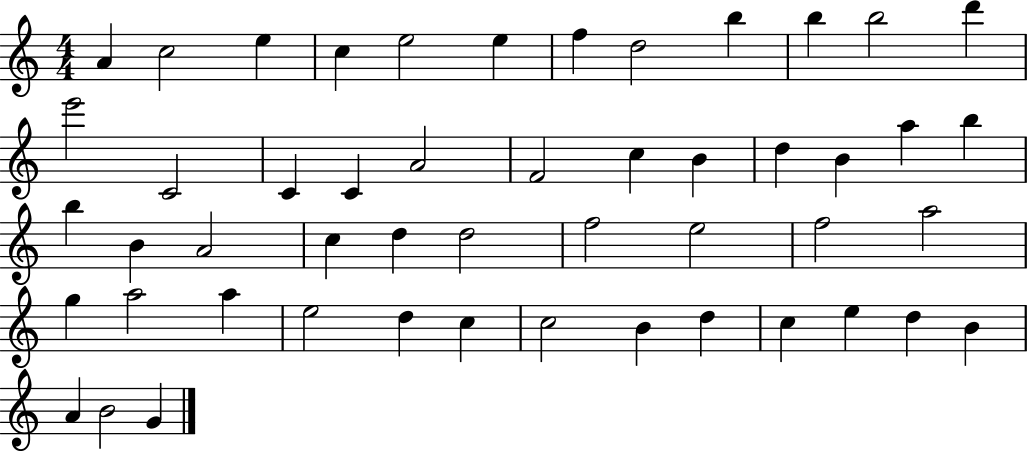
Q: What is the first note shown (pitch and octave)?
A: A4